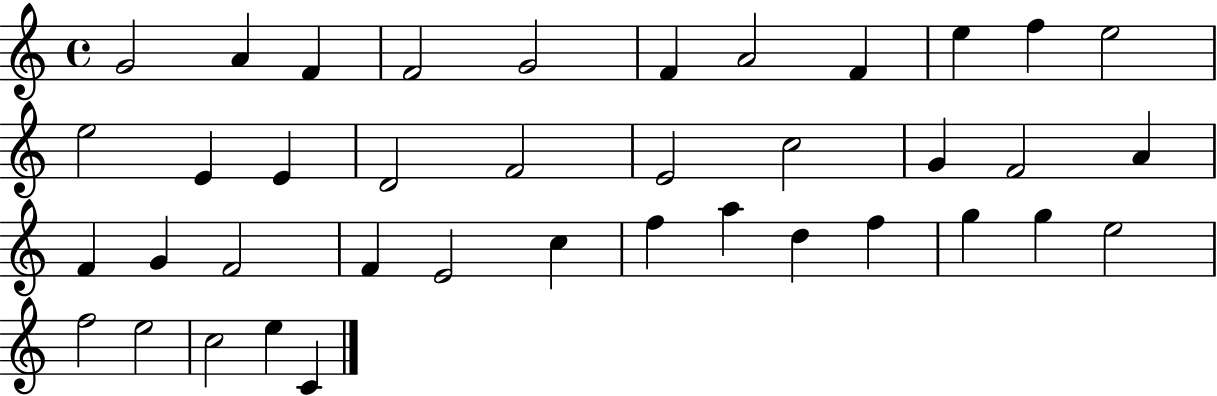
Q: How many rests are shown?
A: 0